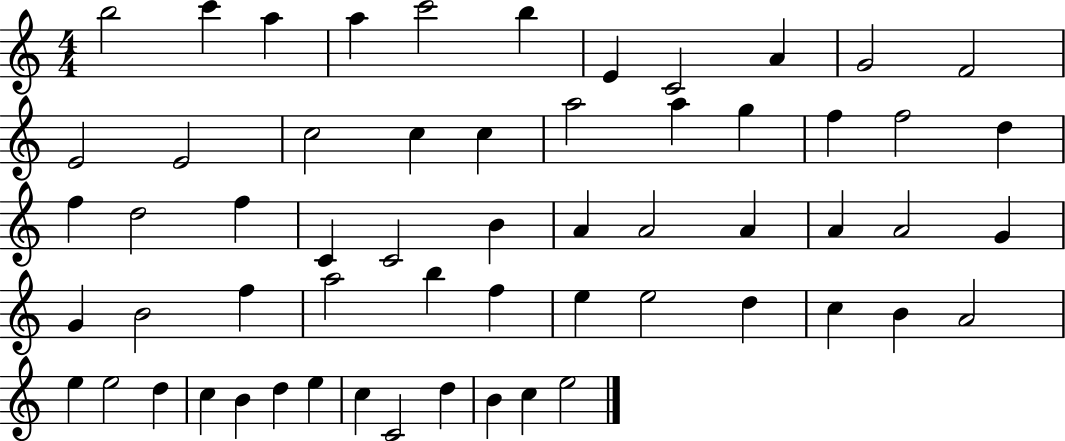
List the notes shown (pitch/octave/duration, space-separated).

B5/h C6/q A5/q A5/q C6/h B5/q E4/q C4/h A4/q G4/h F4/h E4/h E4/h C5/h C5/q C5/q A5/h A5/q G5/q F5/q F5/h D5/q F5/q D5/h F5/q C4/q C4/h B4/q A4/q A4/h A4/q A4/q A4/h G4/q G4/q B4/h F5/q A5/h B5/q F5/q E5/q E5/h D5/q C5/q B4/q A4/h E5/q E5/h D5/q C5/q B4/q D5/q E5/q C5/q C4/h D5/q B4/q C5/q E5/h